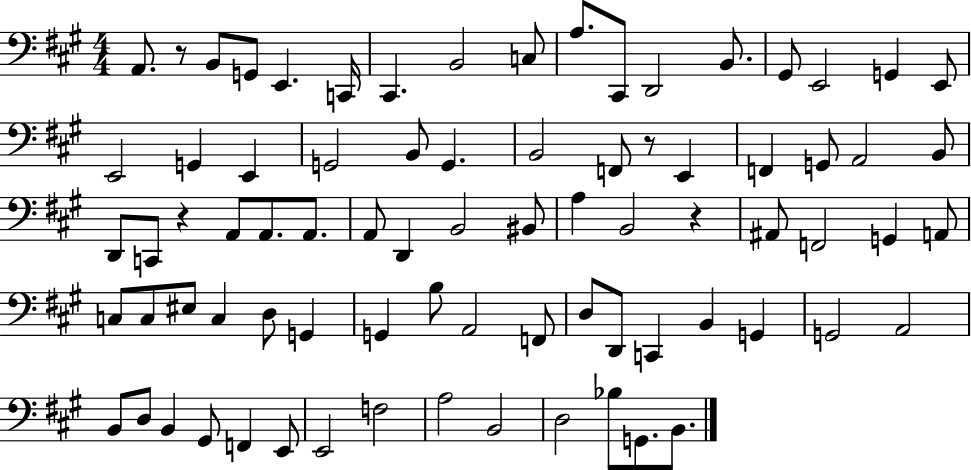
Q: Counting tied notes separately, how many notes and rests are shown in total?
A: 79